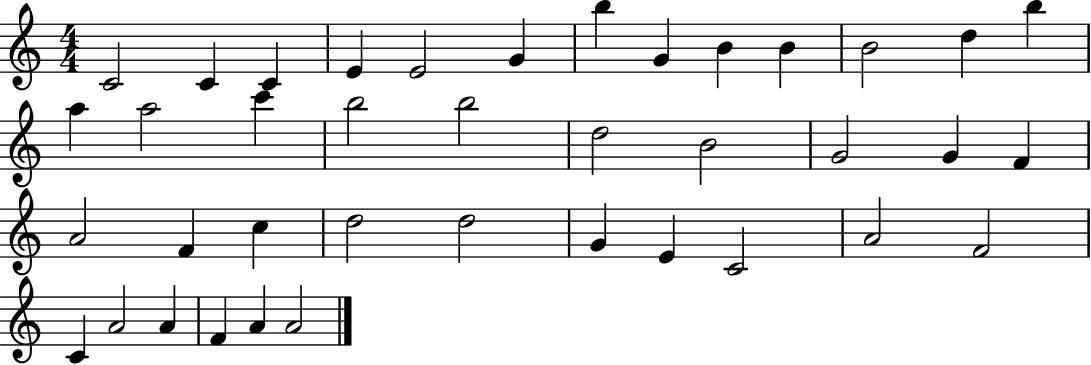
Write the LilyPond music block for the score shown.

{
  \clef treble
  \numericTimeSignature
  \time 4/4
  \key c \major
  c'2 c'4 c'4 | e'4 e'2 g'4 | b''4 g'4 b'4 b'4 | b'2 d''4 b''4 | \break a''4 a''2 c'''4 | b''2 b''2 | d''2 b'2 | g'2 g'4 f'4 | \break a'2 f'4 c''4 | d''2 d''2 | g'4 e'4 c'2 | a'2 f'2 | \break c'4 a'2 a'4 | f'4 a'4 a'2 | \bar "|."
}